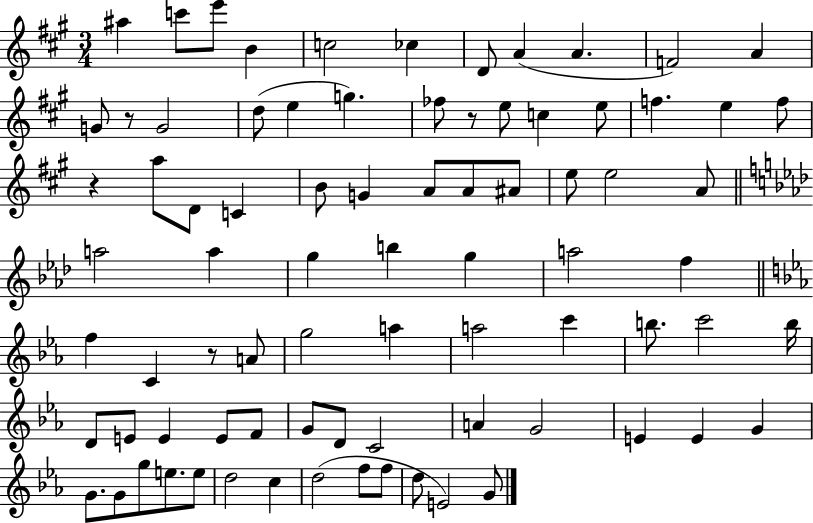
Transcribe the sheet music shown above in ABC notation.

X:1
T:
M:3/4
L:1/8
K:A
^a2 =c' e' B2 | =c4 _c2 | D (A2 A3 | =F4) A2 |
=G z =G4 | (d e2 =g3) | _f z e =c2 e | =f3 e2 =f |
z2 a D =C2 | B =G2 A A ^A | e e4 A ||
K:Fm
=a4 =a2 | g2 =b2 g2 | =a4 f2 ||
K:Cm
f2 C2 z =A | g4 =a2 | =a4 c'2 | =b3/2 c'4 =b/2 |
D =E =E2 =E F | G D C4 | =A2 G4 | =E2 =E2 G2 |
G3/2 G g =e3/2 =e | d4 c2 | (d4 f f | d =E4) G |]